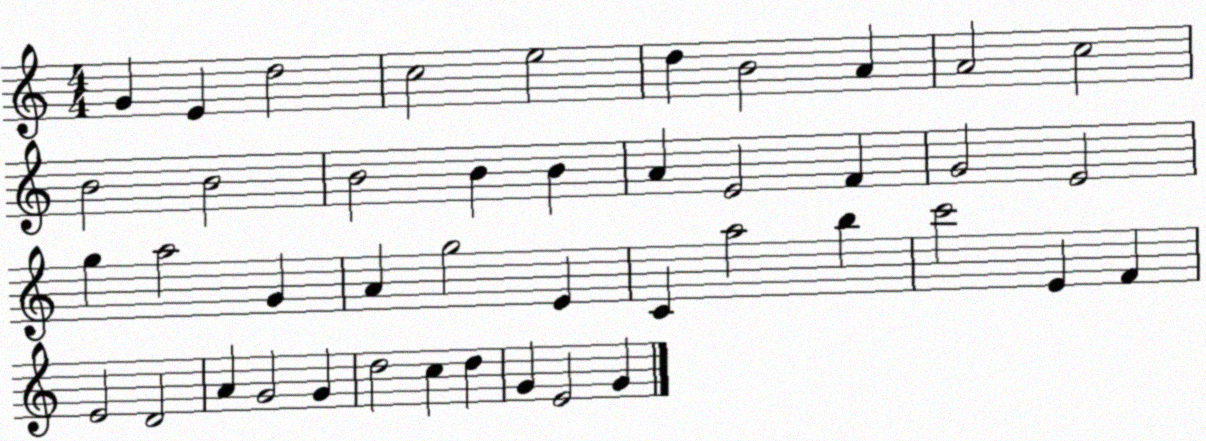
X:1
T:
M:4/4
L:1/8
K:C
G2 E2 d4 | c4 e4 | d2 B4 A2 | A4 c4 |
B4 B4 | B4 B2 B2 | A2 E4 F2 | G4 E4 |
g2 a4 G2 | A2 g4 E2 | C2 a4 b2 | c'4 E2 F2 |
E4 D4 | A2 G4 G2 | d4 c2 d2 | G2 E4 G2 |]